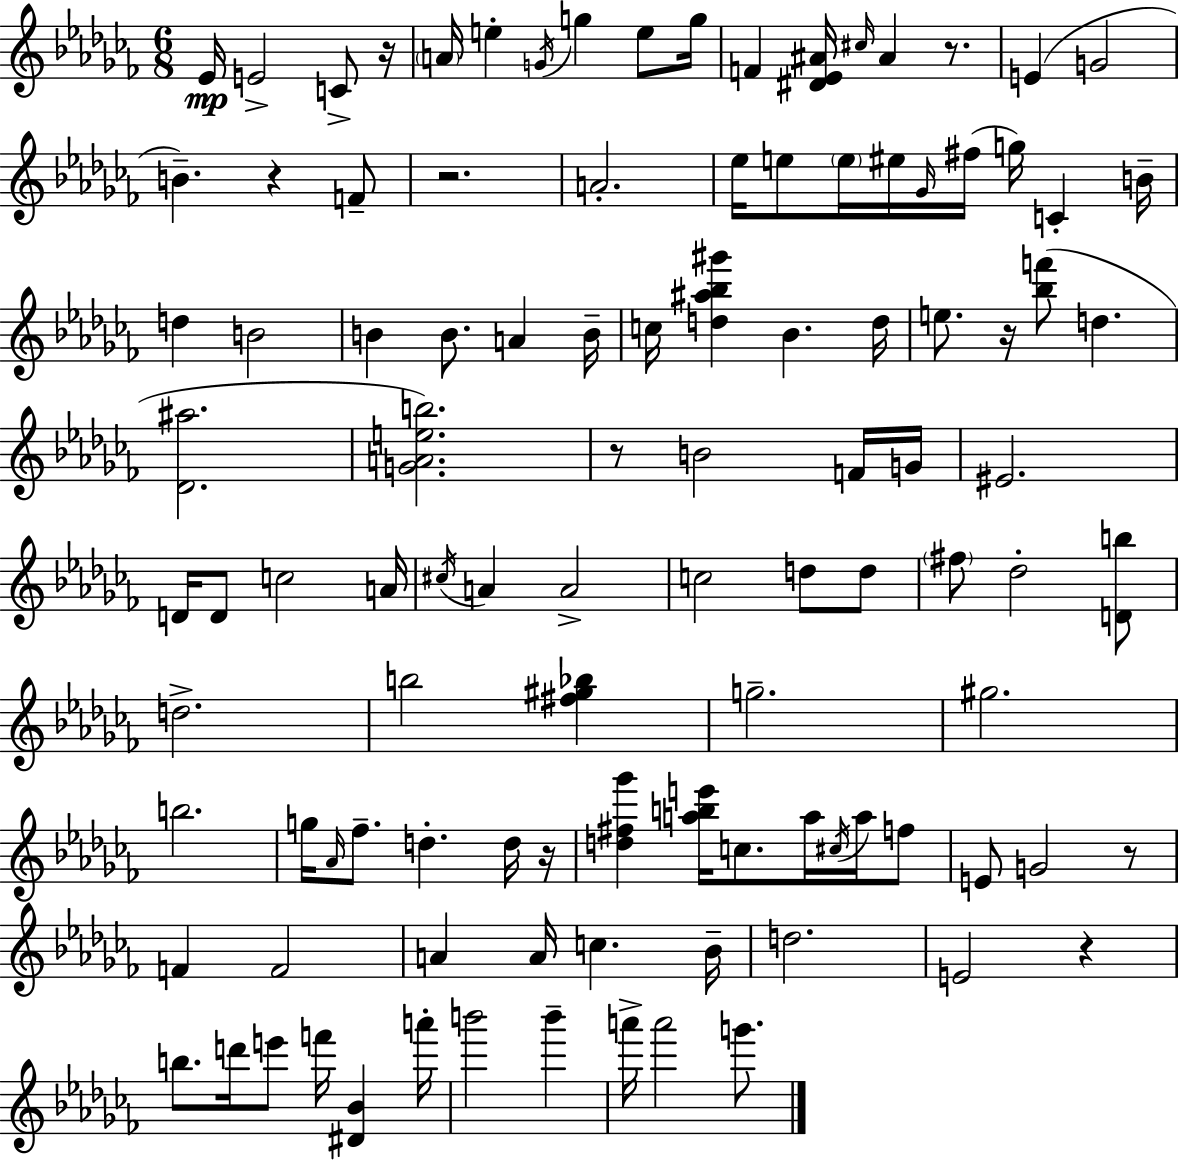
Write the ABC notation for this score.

X:1
T:
M:6/8
L:1/8
K:Abm
!mp!E/2 !accent!=E4 !accent!=C z/2 | =A/2 .=e2 {/=G/2} =g2 =e =g/2 | =F2 [^DE^A]/2 {^c/2} ^A2 z3/2 | (=E2 =G4 |
!tenuto!=B3) z2 !tenuto!=F | z6 | .=A6 | e/2 =e =e/2 ^e/2 {G/2} (^f/2 =g/2) .=C2 !tenuto!=B/2 |
=d2 =B4 | =B2 =B3/2 =A2 !tenuto!=B/2 | =c/2 [=d^ab^g']2 B3 =d/2 | =e3/2 z/2 ([b=f'] =d3 |
[D^a]6 | [=G=A=e=b]6) | z =B4 =F/2 =G/2 | ^E6 |
=D/2 =D =c4 =A/2 | {/^c/2} =A2 !accent!=A4 | =c4 =d =d | ^f .d4 [=D=b] |
!accent!=d6 | =b4 [^f^g_b]2 | !tenuto!=g6 | ^g6 |
=b6 | =g/2 {A/2} !tenuto!f3/2 .=d3 =d/2 z/2 | [=d^fg']2 [=a=b=e']/2 =c3/2 =a/2 {/^c/2} =a/2 =f | =E =G4 z |
=F2 =F4 | =A2 =A/2 =c3 !tenuto!B/2 | =d6 | =E4 z2 |
=b3/2 =d'/2 =e' =f'/2 [^D_B]2 .=a'/2 | =b'4 !tenuto!=b'2 | !accent!=a'/2 =a'4 =g'3/2 |]